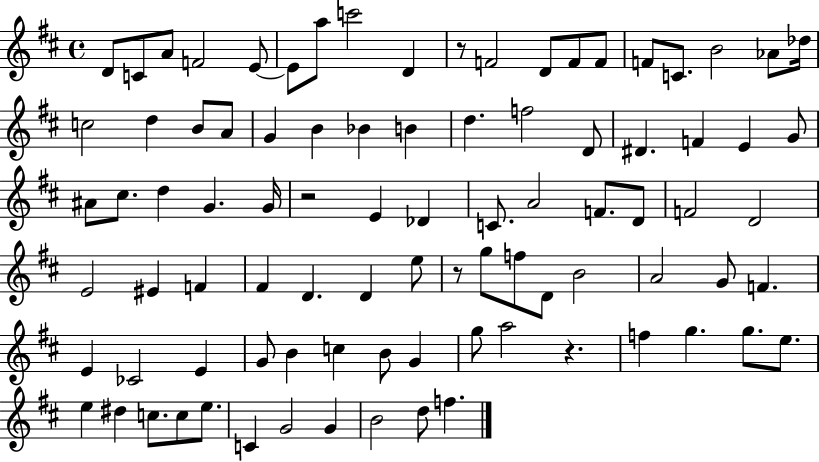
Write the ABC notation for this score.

X:1
T:
M:C
L:1/8
K:D
D =C A =F4 E- | E a =c'4 D2 | z =F4 D =F =F | =F =C3/2 B4 _A _d/2 |
=c4 d2 B A | G2 B2 _B2 =B2 | d3 =f4 D | ^D3 =F2 E2 G |
^A c3/2 d2 G3 G/2 | z4 E2 _D2 | =C3/2 A4 =F3/2 D | =F4 D4 |
E4 ^E2 =F2 | F2 D3 D2 e | z g =f D B4 | A4 G =F3 |
E2 _C4 E2 | G B2 =c2 B G2 | g a4 z3 | =f2 g3 g3/2 e3/2 |
e2 ^d2 =c3/2 =c e3/2 | =C2 G4 G2 | B4 d =f3 |]